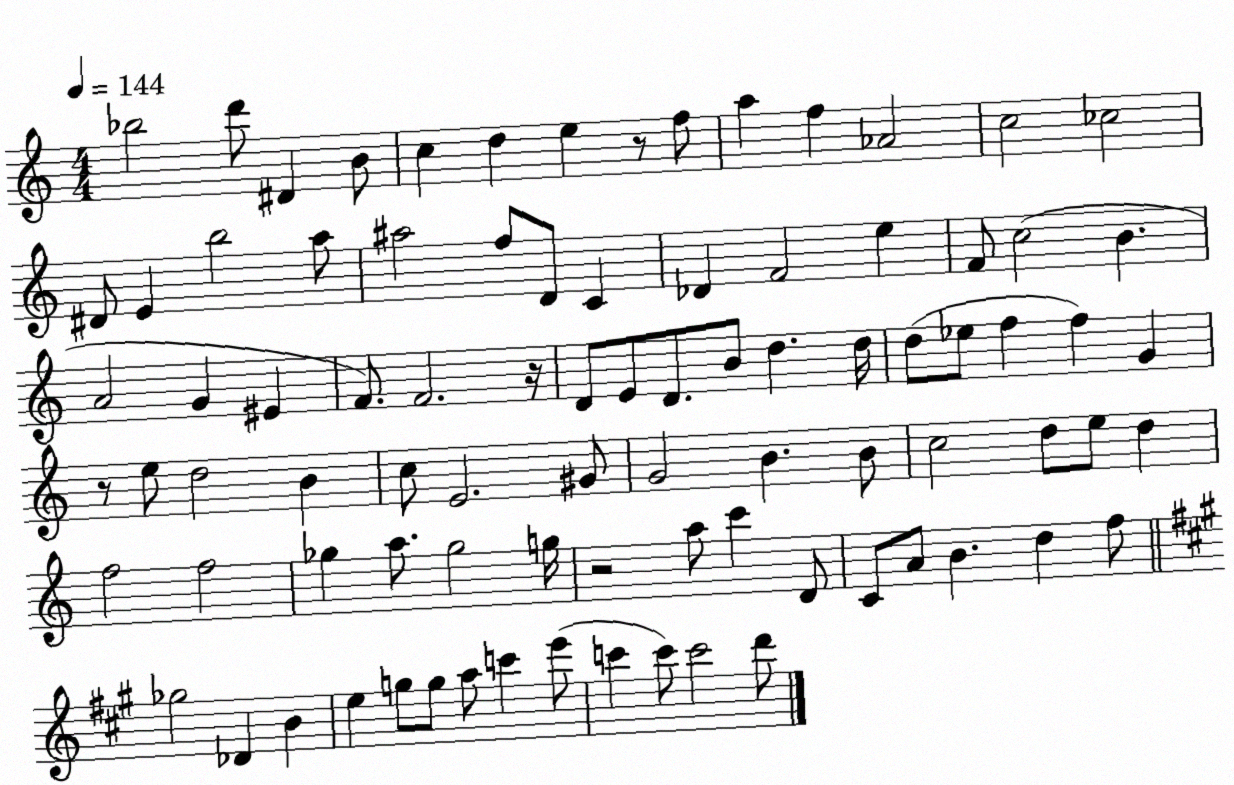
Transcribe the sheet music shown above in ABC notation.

X:1
T:
M:4/4
L:1/8
Q:1/4=144
K:C
_b4 d' ^D2 =B | c2 d2 e2 z f | a2 f2 _A4 | c4 _c4 |
^D E2 b4 a | ^a4 f D C2 | _D2 F4 e2 | F (c4 B3 |
A4 G2 ^E2 | F3/2) F6 z/2 | D E D3/2 B d3 d/2 | (d _e f2 f2) G2 |
z e d4 B2 | c E6 ^G | G4 B3 B | c4 d e d2 |
f4 f4 | _g2 a3/2 _g4 =g/2 | z4 a c'2 D | C A B3 d2 f ||
K:A
_g4 _D2 B2 | e2 =g =g a =c'2 (e' | =c'2 =c') =c'4 d' |]